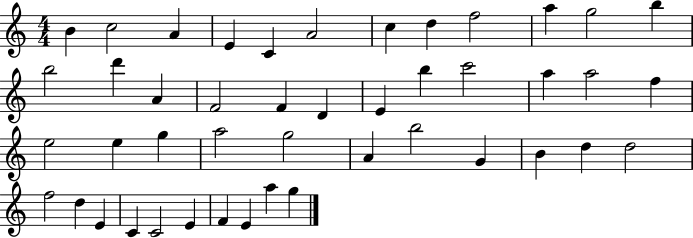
X:1
T:
M:4/4
L:1/8
K:C
B2 c4 A2 | E2 C2 A4 | c2 d2 f4 | a2 g4 b2 |
b4 d'2 A2 | F4 F2 D2 | E2 b2 c'4 | a2 a4 f2 |
e4 e2 g2 | a4 g4 | A2 b4 G2 | B2 d2 d4 |
f4 d2 E2 | C2 C4 E2 | F2 E2 a2 g2 |]